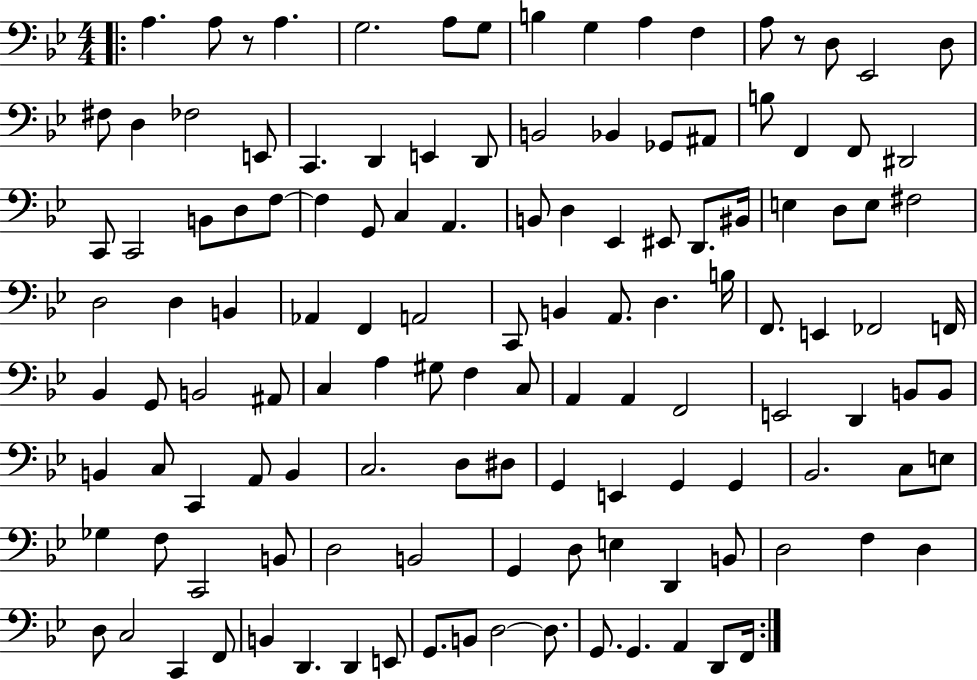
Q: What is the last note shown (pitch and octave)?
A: F2